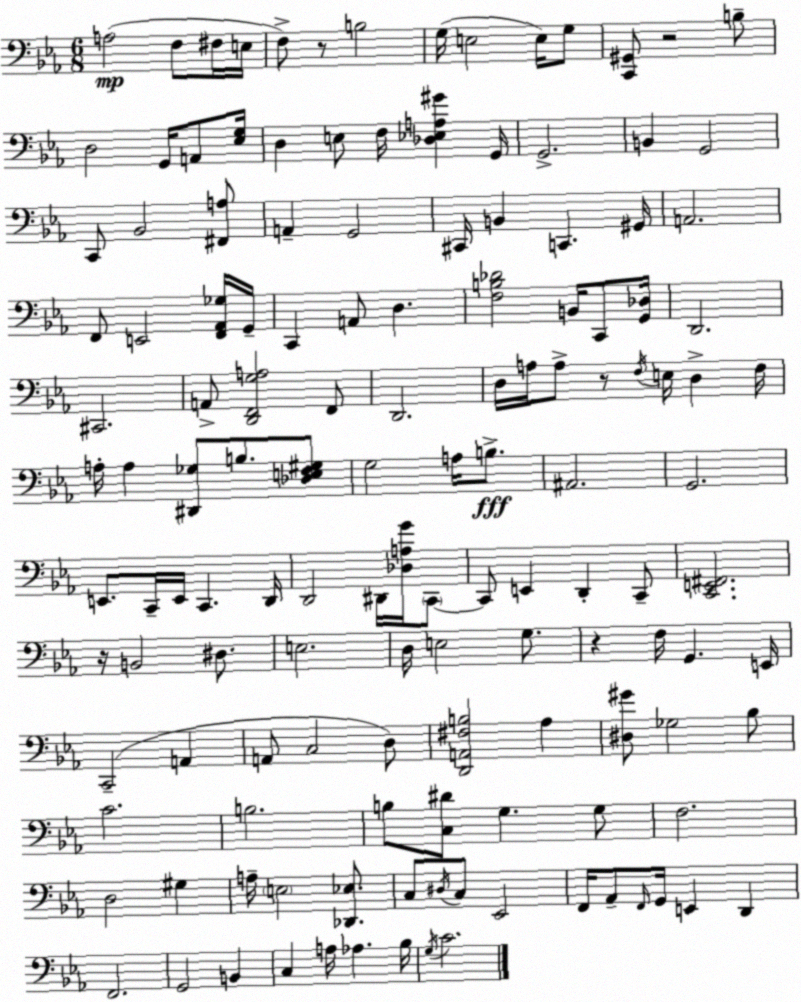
X:1
T:
M:6/8
L:1/8
K:Eb clef=bass
(!mp!=A,4 F, ^F,/2 =E,/2 | !accent!F,) z =B,4 | (G,/2 =E,4 =E,/2) G, | [C,,^G,,] z4 !tenuto!=B, |
D,4 G,,/2 =A,, [E,G,]/2 | D,2 =E, F,/2 [_D,_E,=A,^G]2 =G,,/2 | !accent!G,,6 | =B,,2 G,,4 |
C,, B,,4 [^F,,=A,] | !tenuto!=A,,2 G,,4 | ^C,,/2 =B,,2 =C,,3 ^G,,/2 | =A,,6 |
F,, =E,,4 [F,,A,,_G,]/2 !tenuto!=G,,/2 | C,,2 =A,, D,3 | [F,=B,_D]4 =B,,/2 C,, [G,,_D,]/2 | D,,6 |
^C,,6 | !accent!=A,, [D,,F,,G,=A,]4 F,, | D,,6 | D,/2 =A,/2 !accent!=A, z {/F,/2} =E,/2 !accent!D,2 F,/2 |
.=A,/2 =A,2 [^D,,_G,] =B,3/2 [_D,=E,F,^G,] | G,4 =A,/2 !fff!!accent!=B,3/2 | ^A,,6 | G,,6 |
=E,,3/2 !tenuto!C,,/2 =E,,/2 C,,3 D,,/2 | D,,4 ^D,,/2 [_D,=A,G]/2 C,,- | C,, =E,,2 .D,,2 !tenuto!C,, | [C,,=E,,^F,,]6 |
z/2 =B,,4 ^D,3/2 | =E,6 | D,/2 =E,4 G,3/2 | z2 F,/2 G,,3 =E,,/2 |
(!tenuto!C,,4 =A,,2 | =A,, C,4 D,) | [D,,=A,,^F,=B,]4 _A,2 | [^D,^G] _G,4 B, |
C6 | =B,6 | =B, [C,^D] G,3 G, | F,6 |
D,4 ^G,2 | !tenuto!=A,/2 =E,4 [_D,,_E,]3/2 | C, {/^D,/2} C, E,,4 | F,,/2 !tenuto!A,, {F,,/2} G,,/2 =E,,2 D,,2 |
F,,6 | G,,4 =B,,2 | C,2 =A,/2 _A,3 B,/2 | {/G,/2} C6 |]